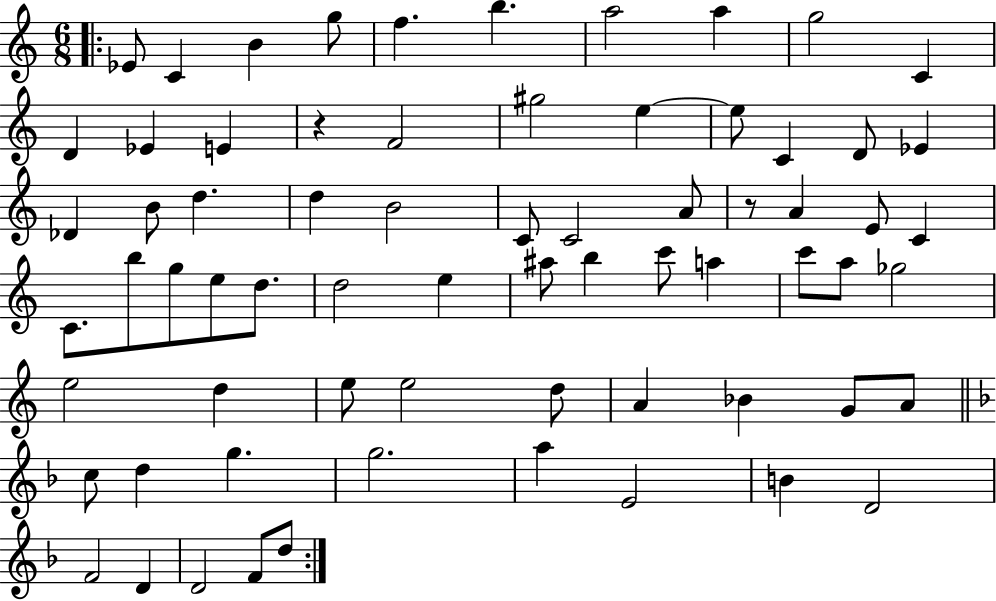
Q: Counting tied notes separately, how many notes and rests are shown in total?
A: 69